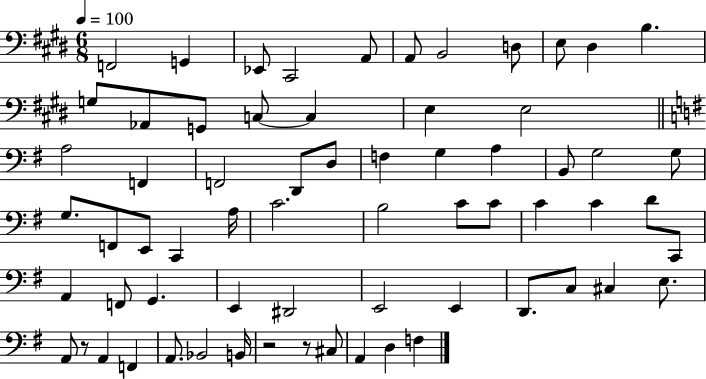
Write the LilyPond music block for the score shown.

{
  \clef bass
  \numericTimeSignature
  \time 6/8
  \key e \major
  \tempo 4 = 100
  f,2 g,4 | ees,8 cis,2 a,8 | a,8 b,2 d8 | e8 dis4 b4. | \break g8 aes,8 g,8 c8~ c4 | e4 e2 | \bar "||" \break \key g \major a2 f,4 | f,2 d,8 d8 | f4 g4 a4 | b,8 g2 g8 | \break g8. f,8 e,8 c,4 a16 | c'2. | b2 c'8 c'8 | c'4 c'4 d'8 c,8 | \break a,4 f,8 g,4. | e,4 dis,2 | e,2 e,4 | d,8. c8 cis4 e8. | \break a,8 r8 a,4 f,4 | a,8. bes,2 b,16 | r2 r8 cis8 | a,4 d4 f4 | \break \bar "|."
}